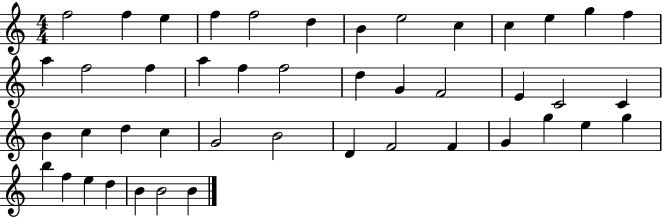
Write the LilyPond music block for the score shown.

{
  \clef treble
  \numericTimeSignature
  \time 4/4
  \key c \major
  f''2 f''4 e''4 | f''4 f''2 d''4 | b'4 e''2 c''4 | c''4 e''4 g''4 f''4 | \break a''4 f''2 f''4 | a''4 f''4 f''2 | d''4 g'4 f'2 | e'4 c'2 c'4 | \break b'4 c''4 d''4 c''4 | g'2 b'2 | d'4 f'2 f'4 | g'4 g''4 e''4 g''4 | \break b''4 f''4 e''4 d''4 | b'4 b'2 b'4 | \bar "|."
}